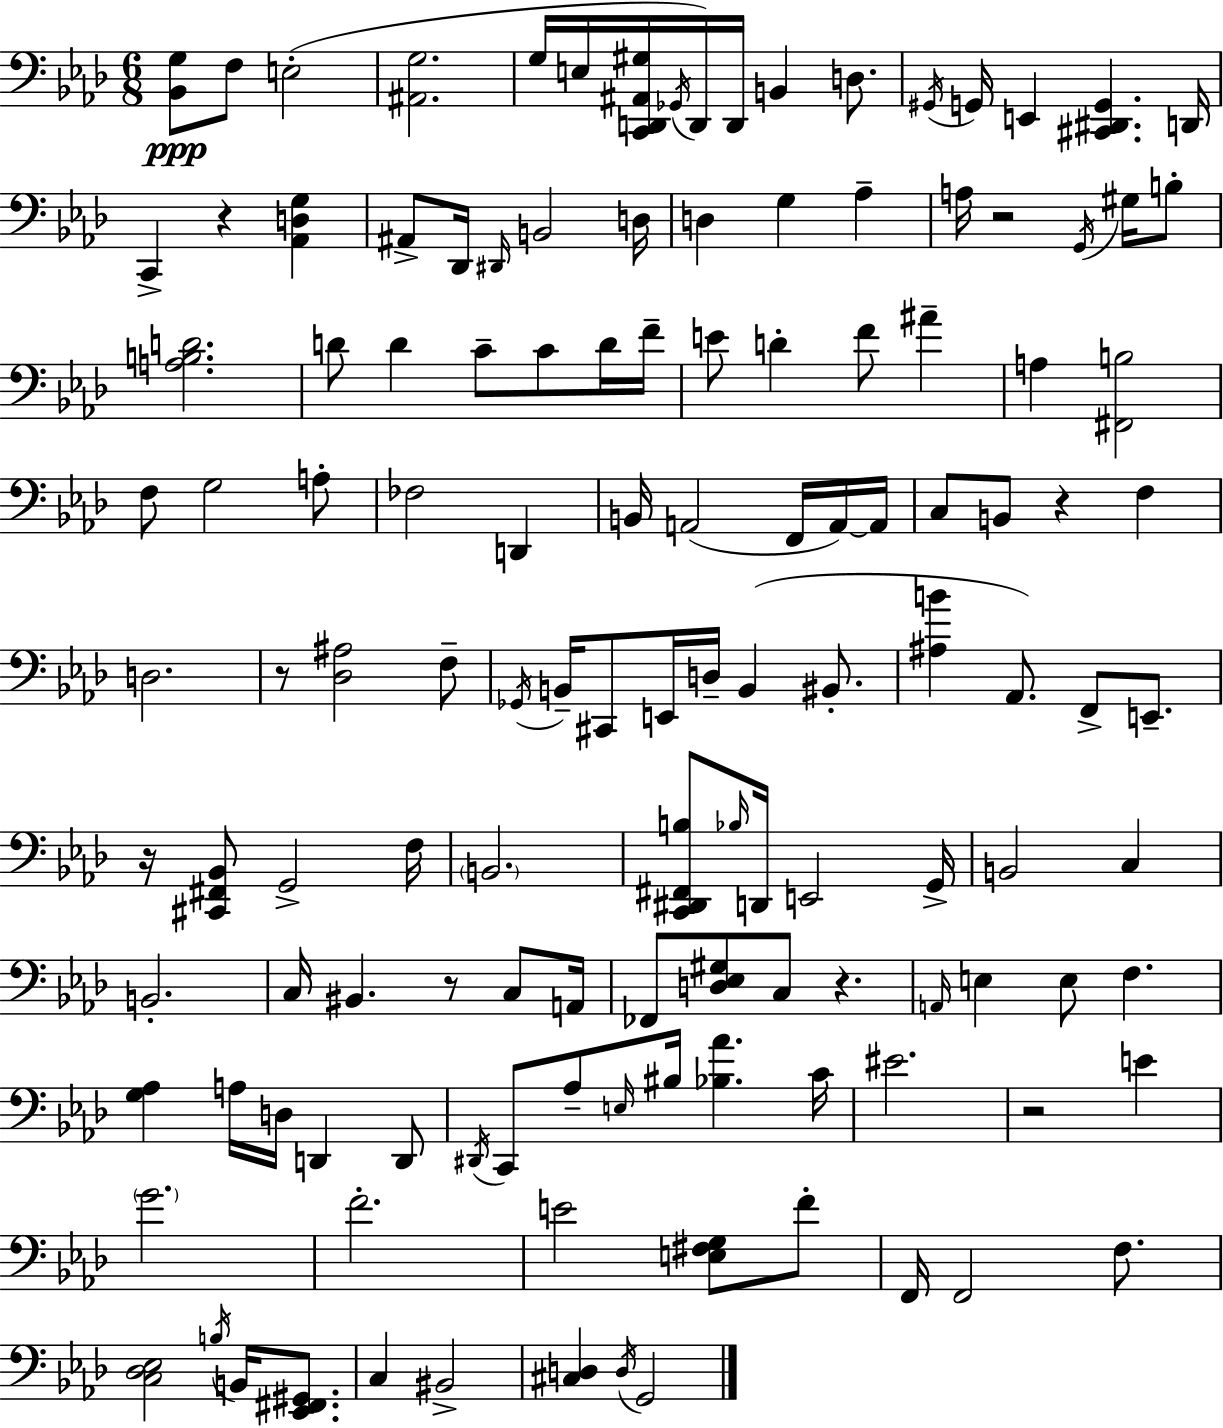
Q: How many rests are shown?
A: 8